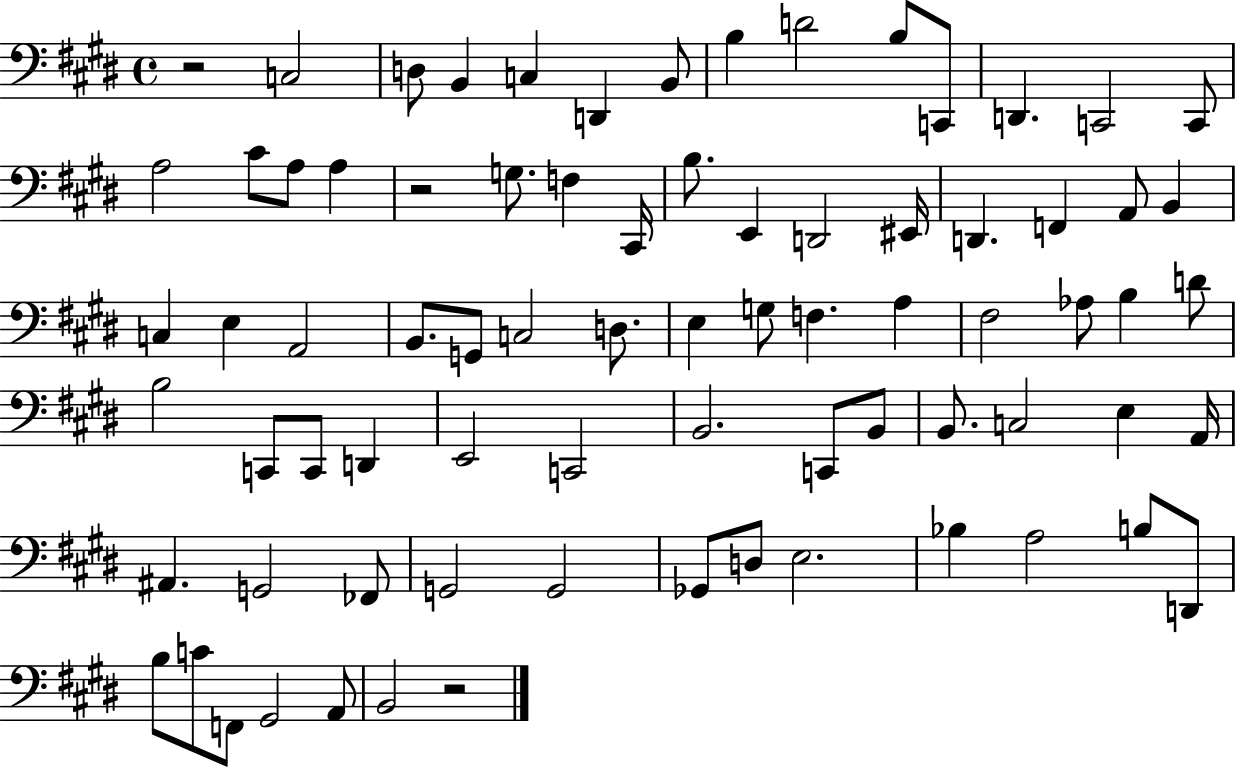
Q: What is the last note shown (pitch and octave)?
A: B2